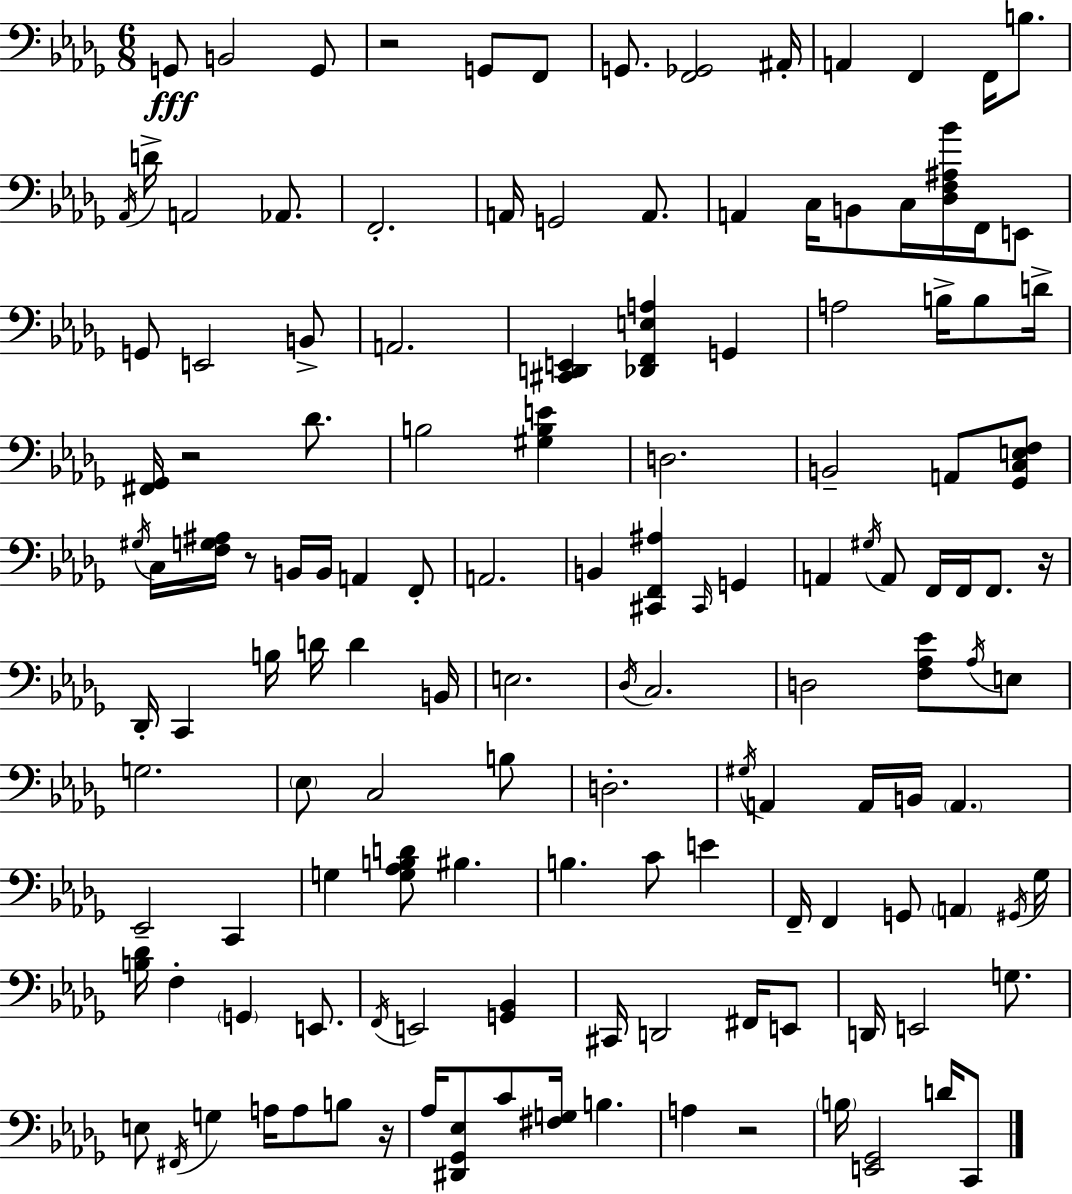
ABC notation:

X:1
T:
M:6/8
L:1/8
K:Bbm clef=bass
!fff!=G,, =B,,4 =G,, | z4 =G,, F,, | =G,,3/2 [F,,_G,,]4 .^A,,/2 | =A,,2 F,,2 F,,/2 =B,3/2 |
{/A,,/2} !accent!=D/2 =A,,4 _A,,3/2 | .F,,6 | =A,,/2 =G,,4 =A,,3/2 | =A,,2 C,/2 =B,, C,/2 [D,F,^A,_B]/2 F,,/2 =E,, |
=G,, =E,,4 !accent!=B,, | =A,,6 | [^C,,=D,,=E,,]2 [_D,,F,,=E,=A,]2 =G,,2 | =A,4 !accent!=B,/2 =B, !accent!=D/2 |
[^F,,G,,]/2 z4 D3/2 | =B,4 [^G,=B,=E]2 | =D,6 | !tenuto!=B,,4 =A,, [G,,C,=E,F,] |
{/^G,/2} C,/2 [F,=G,^A,]/2 z =B,,/2 =B,,/2 =A,,2 .F,, | =A,,6 | =B,,2 [^C,,F,,^A,]2 {^C,,/2} =G,,2 | =A,,2 {/^G,/2} =A,, F,,/2 F,,/2 F,,3/2 z/2 |
.D,,/2 C,,2 =B,/2 =D/2 =D2 =B,,/2 | =E,6 | {/D,/2} C,6 | =D,4 [F,A,E] {/A,/2} =E, |
=G,6 | E, C,4 =B, | .=D,6 | {/^G,/2} =A,,2 =A,,/2 =B,,/2 =A,,3 |
!tenuto!E,,4 C,,2 | =G,2 [=G,A,=B,=D] ^B,3 | =B,3 C =E2 | !tenuto!F,,/2 F,,2 =G,, =A,,2 {/^G,,/2} _G,/2 |
[=B,D]/2 .F,2 =G,,2 =E,,3/2 | {/F,,/2} =E,,4 [=G,,B,,]2 | ^C,,/2 =D,,4 ^F,,/2 =E,, | =D,,/2 =E,,4 =G,3/2 |
=E, {/^F,,/2} =G,2 =A,/2 =A, =B, z/2 | A,/2 [^D,,G,,E,] C [^F,=G,]/2 =B,3 | =A,2 z4 | =B,/2 [=E,,G,,]4 =D/2 C,, |]